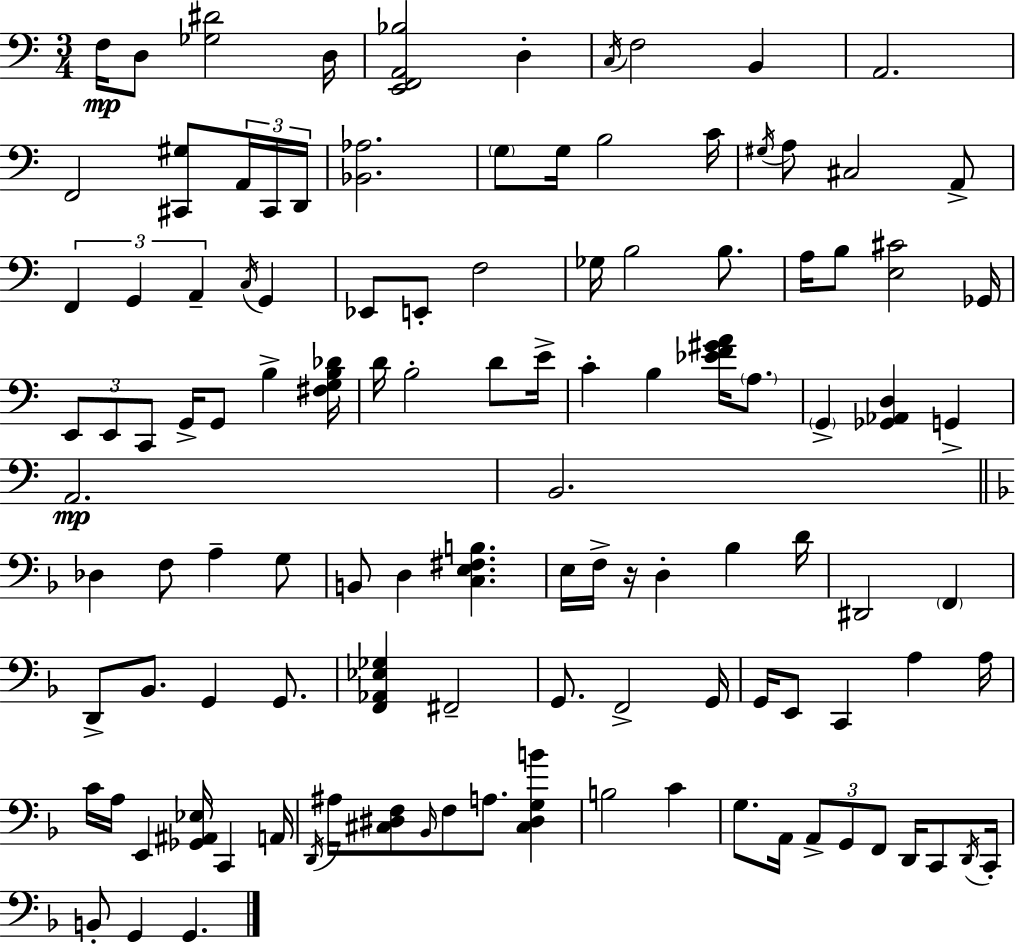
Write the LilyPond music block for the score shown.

{
  \clef bass
  \numericTimeSignature
  \time 3/4
  \key c \major
  f16\mp d8 <ges dis'>2 d16 | <e, f, a, bes>2 d4-. | \acciaccatura { c16 } f2 b,4 | a,2. | \break f,2 <cis, gis>8 \tuplet 3/2 { a,16 cis,16 d,16 } | <bes, aes>2. | \parenthesize g8 g16 b2 c'16 | \acciaccatura { gis16 } a8 cis2 a,8-> | \break \tuplet 3/2 { f,4 g,4 a,4-- } \acciaccatura { c16 } g,4 | ees,8 e,8-. f2 | ges16 b2 b8. | a16 b8 <e cis'>2 ges,16 | \break \tuplet 3/2 { e,8 e,8 c,8 } g,16-> g,8 b4-> <fis g b des'>16 | d'16 b2-. d'8 e'16-> | c'4-. b4 <ees' f' gis' a'>16 \parenthesize a8. | \parenthesize g,4-> <ges, aes, d>4 g,4-> | \break a,2.\mp | b,2. | \bar "||" \break \key f \major des4 f8 a4-- g8 | b,8 d4 <c e fis b>4. | e16 f16-> r16 d4-. bes4 d'16 | dis,2 \parenthesize f,4 | \break d,8-> bes,8. g,4 g,8. | <f, aes, ees ges>4 fis,2-- | g,8. f,2-> g,16 | g,16 e,8 c,4 a4 a16 | \break c'16 a16 e,4 <ges, ais, ees>16 c,4 a,16 | \acciaccatura { d,16 } ais16 <cis dis f>8 \grace { bes,16 } f8 a8. <cis dis g b'>4 | b2 c'4 | g8. a,16 \tuplet 3/2 { a,8-> g,8 f,8 } d,16 c,8 \acciaccatura { d,16 } c,16-. | \break b,8-. g,4 g,4. | \bar "|."
}